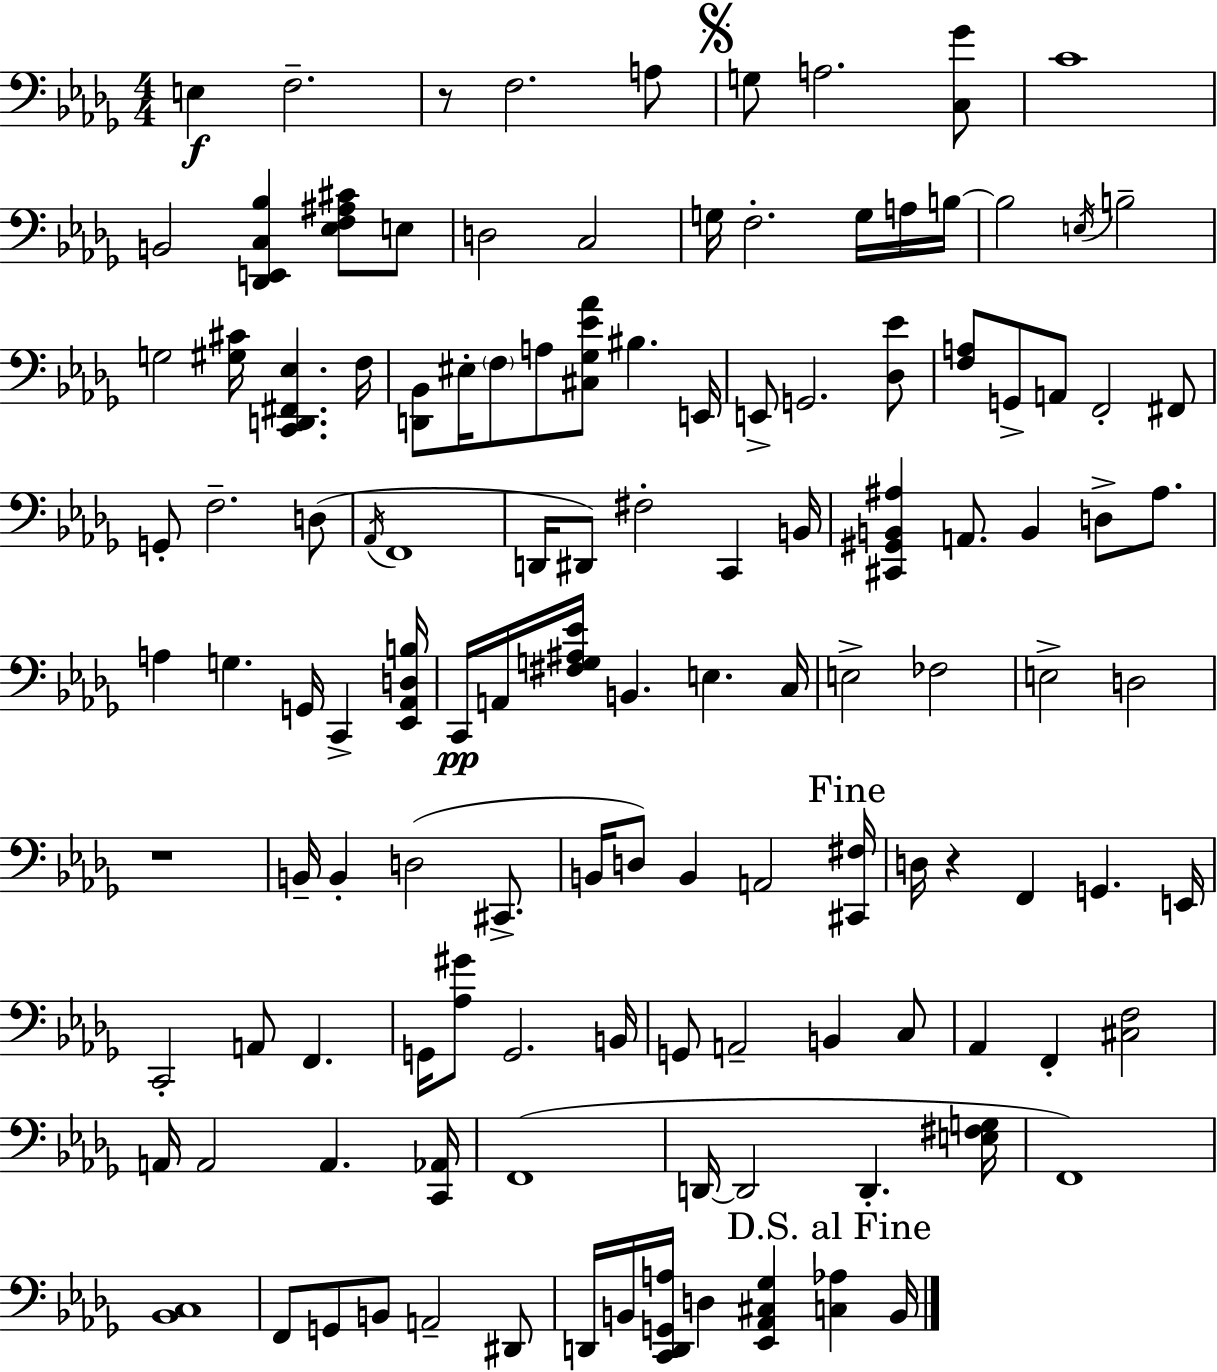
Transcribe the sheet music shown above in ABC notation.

X:1
T:
M:4/4
L:1/8
K:Bbm clef=bass
!f!=E,2 !tenuto!F,6 | z F,6 =A, !segno!| =G, =A,6 [C,_G] | C8 |
=B,,4 [D,,=E,,C,_B,]2 [_E,F,^A,^C] =E, | =D,4 C,4 | =G,/2 .F,6 =G,/2 =A,/2 =B,/2- | =B,4 {/=E,/2} !tenuto!=B,4 |
=G,4 [^G,^C]/2 [=C,,=D,,^F,,E,]3 =F,/2 | [=D,,B,,] .^E,/2 F, =A, [^C,G,_E_A] ^B,3 =E,,/2 | !accent!=E,, =G,,6 [D,_E] | [F,=A,] !accent!=G,, =A,, .F,,4 ^F,, |
.=G,, !tenuto!F,6 (=D, | {/A,,/2} F,,8 | =D,,/2 ^D,,) .^F,4 C,,2 =B,,/2 | [^C,,^G,,=B,,^A,]2 =A,,3/2 =B,,2 !accent!=D, ^A,3/2 |
=A,2 =G,3 =G,,/2 !accent!C,,2 [E,,_A,,=D,=B,]/2 | !pp!C,,/2 =A,,/2 [^F,=G,^A,E]/2 =B,,3 =E,3 C,/2 | !accent!=E,4 _F,4 | !accent!=E,4 =D,4 |
z8 | !tenuto!=B,,/2 .=B,,2 (=D,4 !accent!^C,,3/2 | =B,,/2 =D,) =B,,2 =A,,4 [^C,,^F,]/2 "^Fine"| =D,/2 z2 F,,2 =G,,3 =E,,/2 |
.C,,4 =A,, F,,3 | =G,,/2 [A,^G] =G,,6 =B,,/2 | =G,, !tenuto!=A,,4 =B,,2 C, | A,,2 .F,,2 [^C,F,]4 |
=A,,/2 =A,,4 =A,,3 [C,,_A,,]/2 | (F,,8 | =D,,/2- =D,,4 .=D,,3 [=E,^F,=G,]/2 | F,,8) |
[B,,C,]8 | F,, =G,, =B,, !tenuto!=A,,4 ^D,, | =D,,/2 =B,,/2 [C,,=D,,=G,,=A,]/2 =D,2 [E,,_A,,^C,_G,]2 [=C,_A,]2 =B,,/2 "^D.S. al Fine"|]